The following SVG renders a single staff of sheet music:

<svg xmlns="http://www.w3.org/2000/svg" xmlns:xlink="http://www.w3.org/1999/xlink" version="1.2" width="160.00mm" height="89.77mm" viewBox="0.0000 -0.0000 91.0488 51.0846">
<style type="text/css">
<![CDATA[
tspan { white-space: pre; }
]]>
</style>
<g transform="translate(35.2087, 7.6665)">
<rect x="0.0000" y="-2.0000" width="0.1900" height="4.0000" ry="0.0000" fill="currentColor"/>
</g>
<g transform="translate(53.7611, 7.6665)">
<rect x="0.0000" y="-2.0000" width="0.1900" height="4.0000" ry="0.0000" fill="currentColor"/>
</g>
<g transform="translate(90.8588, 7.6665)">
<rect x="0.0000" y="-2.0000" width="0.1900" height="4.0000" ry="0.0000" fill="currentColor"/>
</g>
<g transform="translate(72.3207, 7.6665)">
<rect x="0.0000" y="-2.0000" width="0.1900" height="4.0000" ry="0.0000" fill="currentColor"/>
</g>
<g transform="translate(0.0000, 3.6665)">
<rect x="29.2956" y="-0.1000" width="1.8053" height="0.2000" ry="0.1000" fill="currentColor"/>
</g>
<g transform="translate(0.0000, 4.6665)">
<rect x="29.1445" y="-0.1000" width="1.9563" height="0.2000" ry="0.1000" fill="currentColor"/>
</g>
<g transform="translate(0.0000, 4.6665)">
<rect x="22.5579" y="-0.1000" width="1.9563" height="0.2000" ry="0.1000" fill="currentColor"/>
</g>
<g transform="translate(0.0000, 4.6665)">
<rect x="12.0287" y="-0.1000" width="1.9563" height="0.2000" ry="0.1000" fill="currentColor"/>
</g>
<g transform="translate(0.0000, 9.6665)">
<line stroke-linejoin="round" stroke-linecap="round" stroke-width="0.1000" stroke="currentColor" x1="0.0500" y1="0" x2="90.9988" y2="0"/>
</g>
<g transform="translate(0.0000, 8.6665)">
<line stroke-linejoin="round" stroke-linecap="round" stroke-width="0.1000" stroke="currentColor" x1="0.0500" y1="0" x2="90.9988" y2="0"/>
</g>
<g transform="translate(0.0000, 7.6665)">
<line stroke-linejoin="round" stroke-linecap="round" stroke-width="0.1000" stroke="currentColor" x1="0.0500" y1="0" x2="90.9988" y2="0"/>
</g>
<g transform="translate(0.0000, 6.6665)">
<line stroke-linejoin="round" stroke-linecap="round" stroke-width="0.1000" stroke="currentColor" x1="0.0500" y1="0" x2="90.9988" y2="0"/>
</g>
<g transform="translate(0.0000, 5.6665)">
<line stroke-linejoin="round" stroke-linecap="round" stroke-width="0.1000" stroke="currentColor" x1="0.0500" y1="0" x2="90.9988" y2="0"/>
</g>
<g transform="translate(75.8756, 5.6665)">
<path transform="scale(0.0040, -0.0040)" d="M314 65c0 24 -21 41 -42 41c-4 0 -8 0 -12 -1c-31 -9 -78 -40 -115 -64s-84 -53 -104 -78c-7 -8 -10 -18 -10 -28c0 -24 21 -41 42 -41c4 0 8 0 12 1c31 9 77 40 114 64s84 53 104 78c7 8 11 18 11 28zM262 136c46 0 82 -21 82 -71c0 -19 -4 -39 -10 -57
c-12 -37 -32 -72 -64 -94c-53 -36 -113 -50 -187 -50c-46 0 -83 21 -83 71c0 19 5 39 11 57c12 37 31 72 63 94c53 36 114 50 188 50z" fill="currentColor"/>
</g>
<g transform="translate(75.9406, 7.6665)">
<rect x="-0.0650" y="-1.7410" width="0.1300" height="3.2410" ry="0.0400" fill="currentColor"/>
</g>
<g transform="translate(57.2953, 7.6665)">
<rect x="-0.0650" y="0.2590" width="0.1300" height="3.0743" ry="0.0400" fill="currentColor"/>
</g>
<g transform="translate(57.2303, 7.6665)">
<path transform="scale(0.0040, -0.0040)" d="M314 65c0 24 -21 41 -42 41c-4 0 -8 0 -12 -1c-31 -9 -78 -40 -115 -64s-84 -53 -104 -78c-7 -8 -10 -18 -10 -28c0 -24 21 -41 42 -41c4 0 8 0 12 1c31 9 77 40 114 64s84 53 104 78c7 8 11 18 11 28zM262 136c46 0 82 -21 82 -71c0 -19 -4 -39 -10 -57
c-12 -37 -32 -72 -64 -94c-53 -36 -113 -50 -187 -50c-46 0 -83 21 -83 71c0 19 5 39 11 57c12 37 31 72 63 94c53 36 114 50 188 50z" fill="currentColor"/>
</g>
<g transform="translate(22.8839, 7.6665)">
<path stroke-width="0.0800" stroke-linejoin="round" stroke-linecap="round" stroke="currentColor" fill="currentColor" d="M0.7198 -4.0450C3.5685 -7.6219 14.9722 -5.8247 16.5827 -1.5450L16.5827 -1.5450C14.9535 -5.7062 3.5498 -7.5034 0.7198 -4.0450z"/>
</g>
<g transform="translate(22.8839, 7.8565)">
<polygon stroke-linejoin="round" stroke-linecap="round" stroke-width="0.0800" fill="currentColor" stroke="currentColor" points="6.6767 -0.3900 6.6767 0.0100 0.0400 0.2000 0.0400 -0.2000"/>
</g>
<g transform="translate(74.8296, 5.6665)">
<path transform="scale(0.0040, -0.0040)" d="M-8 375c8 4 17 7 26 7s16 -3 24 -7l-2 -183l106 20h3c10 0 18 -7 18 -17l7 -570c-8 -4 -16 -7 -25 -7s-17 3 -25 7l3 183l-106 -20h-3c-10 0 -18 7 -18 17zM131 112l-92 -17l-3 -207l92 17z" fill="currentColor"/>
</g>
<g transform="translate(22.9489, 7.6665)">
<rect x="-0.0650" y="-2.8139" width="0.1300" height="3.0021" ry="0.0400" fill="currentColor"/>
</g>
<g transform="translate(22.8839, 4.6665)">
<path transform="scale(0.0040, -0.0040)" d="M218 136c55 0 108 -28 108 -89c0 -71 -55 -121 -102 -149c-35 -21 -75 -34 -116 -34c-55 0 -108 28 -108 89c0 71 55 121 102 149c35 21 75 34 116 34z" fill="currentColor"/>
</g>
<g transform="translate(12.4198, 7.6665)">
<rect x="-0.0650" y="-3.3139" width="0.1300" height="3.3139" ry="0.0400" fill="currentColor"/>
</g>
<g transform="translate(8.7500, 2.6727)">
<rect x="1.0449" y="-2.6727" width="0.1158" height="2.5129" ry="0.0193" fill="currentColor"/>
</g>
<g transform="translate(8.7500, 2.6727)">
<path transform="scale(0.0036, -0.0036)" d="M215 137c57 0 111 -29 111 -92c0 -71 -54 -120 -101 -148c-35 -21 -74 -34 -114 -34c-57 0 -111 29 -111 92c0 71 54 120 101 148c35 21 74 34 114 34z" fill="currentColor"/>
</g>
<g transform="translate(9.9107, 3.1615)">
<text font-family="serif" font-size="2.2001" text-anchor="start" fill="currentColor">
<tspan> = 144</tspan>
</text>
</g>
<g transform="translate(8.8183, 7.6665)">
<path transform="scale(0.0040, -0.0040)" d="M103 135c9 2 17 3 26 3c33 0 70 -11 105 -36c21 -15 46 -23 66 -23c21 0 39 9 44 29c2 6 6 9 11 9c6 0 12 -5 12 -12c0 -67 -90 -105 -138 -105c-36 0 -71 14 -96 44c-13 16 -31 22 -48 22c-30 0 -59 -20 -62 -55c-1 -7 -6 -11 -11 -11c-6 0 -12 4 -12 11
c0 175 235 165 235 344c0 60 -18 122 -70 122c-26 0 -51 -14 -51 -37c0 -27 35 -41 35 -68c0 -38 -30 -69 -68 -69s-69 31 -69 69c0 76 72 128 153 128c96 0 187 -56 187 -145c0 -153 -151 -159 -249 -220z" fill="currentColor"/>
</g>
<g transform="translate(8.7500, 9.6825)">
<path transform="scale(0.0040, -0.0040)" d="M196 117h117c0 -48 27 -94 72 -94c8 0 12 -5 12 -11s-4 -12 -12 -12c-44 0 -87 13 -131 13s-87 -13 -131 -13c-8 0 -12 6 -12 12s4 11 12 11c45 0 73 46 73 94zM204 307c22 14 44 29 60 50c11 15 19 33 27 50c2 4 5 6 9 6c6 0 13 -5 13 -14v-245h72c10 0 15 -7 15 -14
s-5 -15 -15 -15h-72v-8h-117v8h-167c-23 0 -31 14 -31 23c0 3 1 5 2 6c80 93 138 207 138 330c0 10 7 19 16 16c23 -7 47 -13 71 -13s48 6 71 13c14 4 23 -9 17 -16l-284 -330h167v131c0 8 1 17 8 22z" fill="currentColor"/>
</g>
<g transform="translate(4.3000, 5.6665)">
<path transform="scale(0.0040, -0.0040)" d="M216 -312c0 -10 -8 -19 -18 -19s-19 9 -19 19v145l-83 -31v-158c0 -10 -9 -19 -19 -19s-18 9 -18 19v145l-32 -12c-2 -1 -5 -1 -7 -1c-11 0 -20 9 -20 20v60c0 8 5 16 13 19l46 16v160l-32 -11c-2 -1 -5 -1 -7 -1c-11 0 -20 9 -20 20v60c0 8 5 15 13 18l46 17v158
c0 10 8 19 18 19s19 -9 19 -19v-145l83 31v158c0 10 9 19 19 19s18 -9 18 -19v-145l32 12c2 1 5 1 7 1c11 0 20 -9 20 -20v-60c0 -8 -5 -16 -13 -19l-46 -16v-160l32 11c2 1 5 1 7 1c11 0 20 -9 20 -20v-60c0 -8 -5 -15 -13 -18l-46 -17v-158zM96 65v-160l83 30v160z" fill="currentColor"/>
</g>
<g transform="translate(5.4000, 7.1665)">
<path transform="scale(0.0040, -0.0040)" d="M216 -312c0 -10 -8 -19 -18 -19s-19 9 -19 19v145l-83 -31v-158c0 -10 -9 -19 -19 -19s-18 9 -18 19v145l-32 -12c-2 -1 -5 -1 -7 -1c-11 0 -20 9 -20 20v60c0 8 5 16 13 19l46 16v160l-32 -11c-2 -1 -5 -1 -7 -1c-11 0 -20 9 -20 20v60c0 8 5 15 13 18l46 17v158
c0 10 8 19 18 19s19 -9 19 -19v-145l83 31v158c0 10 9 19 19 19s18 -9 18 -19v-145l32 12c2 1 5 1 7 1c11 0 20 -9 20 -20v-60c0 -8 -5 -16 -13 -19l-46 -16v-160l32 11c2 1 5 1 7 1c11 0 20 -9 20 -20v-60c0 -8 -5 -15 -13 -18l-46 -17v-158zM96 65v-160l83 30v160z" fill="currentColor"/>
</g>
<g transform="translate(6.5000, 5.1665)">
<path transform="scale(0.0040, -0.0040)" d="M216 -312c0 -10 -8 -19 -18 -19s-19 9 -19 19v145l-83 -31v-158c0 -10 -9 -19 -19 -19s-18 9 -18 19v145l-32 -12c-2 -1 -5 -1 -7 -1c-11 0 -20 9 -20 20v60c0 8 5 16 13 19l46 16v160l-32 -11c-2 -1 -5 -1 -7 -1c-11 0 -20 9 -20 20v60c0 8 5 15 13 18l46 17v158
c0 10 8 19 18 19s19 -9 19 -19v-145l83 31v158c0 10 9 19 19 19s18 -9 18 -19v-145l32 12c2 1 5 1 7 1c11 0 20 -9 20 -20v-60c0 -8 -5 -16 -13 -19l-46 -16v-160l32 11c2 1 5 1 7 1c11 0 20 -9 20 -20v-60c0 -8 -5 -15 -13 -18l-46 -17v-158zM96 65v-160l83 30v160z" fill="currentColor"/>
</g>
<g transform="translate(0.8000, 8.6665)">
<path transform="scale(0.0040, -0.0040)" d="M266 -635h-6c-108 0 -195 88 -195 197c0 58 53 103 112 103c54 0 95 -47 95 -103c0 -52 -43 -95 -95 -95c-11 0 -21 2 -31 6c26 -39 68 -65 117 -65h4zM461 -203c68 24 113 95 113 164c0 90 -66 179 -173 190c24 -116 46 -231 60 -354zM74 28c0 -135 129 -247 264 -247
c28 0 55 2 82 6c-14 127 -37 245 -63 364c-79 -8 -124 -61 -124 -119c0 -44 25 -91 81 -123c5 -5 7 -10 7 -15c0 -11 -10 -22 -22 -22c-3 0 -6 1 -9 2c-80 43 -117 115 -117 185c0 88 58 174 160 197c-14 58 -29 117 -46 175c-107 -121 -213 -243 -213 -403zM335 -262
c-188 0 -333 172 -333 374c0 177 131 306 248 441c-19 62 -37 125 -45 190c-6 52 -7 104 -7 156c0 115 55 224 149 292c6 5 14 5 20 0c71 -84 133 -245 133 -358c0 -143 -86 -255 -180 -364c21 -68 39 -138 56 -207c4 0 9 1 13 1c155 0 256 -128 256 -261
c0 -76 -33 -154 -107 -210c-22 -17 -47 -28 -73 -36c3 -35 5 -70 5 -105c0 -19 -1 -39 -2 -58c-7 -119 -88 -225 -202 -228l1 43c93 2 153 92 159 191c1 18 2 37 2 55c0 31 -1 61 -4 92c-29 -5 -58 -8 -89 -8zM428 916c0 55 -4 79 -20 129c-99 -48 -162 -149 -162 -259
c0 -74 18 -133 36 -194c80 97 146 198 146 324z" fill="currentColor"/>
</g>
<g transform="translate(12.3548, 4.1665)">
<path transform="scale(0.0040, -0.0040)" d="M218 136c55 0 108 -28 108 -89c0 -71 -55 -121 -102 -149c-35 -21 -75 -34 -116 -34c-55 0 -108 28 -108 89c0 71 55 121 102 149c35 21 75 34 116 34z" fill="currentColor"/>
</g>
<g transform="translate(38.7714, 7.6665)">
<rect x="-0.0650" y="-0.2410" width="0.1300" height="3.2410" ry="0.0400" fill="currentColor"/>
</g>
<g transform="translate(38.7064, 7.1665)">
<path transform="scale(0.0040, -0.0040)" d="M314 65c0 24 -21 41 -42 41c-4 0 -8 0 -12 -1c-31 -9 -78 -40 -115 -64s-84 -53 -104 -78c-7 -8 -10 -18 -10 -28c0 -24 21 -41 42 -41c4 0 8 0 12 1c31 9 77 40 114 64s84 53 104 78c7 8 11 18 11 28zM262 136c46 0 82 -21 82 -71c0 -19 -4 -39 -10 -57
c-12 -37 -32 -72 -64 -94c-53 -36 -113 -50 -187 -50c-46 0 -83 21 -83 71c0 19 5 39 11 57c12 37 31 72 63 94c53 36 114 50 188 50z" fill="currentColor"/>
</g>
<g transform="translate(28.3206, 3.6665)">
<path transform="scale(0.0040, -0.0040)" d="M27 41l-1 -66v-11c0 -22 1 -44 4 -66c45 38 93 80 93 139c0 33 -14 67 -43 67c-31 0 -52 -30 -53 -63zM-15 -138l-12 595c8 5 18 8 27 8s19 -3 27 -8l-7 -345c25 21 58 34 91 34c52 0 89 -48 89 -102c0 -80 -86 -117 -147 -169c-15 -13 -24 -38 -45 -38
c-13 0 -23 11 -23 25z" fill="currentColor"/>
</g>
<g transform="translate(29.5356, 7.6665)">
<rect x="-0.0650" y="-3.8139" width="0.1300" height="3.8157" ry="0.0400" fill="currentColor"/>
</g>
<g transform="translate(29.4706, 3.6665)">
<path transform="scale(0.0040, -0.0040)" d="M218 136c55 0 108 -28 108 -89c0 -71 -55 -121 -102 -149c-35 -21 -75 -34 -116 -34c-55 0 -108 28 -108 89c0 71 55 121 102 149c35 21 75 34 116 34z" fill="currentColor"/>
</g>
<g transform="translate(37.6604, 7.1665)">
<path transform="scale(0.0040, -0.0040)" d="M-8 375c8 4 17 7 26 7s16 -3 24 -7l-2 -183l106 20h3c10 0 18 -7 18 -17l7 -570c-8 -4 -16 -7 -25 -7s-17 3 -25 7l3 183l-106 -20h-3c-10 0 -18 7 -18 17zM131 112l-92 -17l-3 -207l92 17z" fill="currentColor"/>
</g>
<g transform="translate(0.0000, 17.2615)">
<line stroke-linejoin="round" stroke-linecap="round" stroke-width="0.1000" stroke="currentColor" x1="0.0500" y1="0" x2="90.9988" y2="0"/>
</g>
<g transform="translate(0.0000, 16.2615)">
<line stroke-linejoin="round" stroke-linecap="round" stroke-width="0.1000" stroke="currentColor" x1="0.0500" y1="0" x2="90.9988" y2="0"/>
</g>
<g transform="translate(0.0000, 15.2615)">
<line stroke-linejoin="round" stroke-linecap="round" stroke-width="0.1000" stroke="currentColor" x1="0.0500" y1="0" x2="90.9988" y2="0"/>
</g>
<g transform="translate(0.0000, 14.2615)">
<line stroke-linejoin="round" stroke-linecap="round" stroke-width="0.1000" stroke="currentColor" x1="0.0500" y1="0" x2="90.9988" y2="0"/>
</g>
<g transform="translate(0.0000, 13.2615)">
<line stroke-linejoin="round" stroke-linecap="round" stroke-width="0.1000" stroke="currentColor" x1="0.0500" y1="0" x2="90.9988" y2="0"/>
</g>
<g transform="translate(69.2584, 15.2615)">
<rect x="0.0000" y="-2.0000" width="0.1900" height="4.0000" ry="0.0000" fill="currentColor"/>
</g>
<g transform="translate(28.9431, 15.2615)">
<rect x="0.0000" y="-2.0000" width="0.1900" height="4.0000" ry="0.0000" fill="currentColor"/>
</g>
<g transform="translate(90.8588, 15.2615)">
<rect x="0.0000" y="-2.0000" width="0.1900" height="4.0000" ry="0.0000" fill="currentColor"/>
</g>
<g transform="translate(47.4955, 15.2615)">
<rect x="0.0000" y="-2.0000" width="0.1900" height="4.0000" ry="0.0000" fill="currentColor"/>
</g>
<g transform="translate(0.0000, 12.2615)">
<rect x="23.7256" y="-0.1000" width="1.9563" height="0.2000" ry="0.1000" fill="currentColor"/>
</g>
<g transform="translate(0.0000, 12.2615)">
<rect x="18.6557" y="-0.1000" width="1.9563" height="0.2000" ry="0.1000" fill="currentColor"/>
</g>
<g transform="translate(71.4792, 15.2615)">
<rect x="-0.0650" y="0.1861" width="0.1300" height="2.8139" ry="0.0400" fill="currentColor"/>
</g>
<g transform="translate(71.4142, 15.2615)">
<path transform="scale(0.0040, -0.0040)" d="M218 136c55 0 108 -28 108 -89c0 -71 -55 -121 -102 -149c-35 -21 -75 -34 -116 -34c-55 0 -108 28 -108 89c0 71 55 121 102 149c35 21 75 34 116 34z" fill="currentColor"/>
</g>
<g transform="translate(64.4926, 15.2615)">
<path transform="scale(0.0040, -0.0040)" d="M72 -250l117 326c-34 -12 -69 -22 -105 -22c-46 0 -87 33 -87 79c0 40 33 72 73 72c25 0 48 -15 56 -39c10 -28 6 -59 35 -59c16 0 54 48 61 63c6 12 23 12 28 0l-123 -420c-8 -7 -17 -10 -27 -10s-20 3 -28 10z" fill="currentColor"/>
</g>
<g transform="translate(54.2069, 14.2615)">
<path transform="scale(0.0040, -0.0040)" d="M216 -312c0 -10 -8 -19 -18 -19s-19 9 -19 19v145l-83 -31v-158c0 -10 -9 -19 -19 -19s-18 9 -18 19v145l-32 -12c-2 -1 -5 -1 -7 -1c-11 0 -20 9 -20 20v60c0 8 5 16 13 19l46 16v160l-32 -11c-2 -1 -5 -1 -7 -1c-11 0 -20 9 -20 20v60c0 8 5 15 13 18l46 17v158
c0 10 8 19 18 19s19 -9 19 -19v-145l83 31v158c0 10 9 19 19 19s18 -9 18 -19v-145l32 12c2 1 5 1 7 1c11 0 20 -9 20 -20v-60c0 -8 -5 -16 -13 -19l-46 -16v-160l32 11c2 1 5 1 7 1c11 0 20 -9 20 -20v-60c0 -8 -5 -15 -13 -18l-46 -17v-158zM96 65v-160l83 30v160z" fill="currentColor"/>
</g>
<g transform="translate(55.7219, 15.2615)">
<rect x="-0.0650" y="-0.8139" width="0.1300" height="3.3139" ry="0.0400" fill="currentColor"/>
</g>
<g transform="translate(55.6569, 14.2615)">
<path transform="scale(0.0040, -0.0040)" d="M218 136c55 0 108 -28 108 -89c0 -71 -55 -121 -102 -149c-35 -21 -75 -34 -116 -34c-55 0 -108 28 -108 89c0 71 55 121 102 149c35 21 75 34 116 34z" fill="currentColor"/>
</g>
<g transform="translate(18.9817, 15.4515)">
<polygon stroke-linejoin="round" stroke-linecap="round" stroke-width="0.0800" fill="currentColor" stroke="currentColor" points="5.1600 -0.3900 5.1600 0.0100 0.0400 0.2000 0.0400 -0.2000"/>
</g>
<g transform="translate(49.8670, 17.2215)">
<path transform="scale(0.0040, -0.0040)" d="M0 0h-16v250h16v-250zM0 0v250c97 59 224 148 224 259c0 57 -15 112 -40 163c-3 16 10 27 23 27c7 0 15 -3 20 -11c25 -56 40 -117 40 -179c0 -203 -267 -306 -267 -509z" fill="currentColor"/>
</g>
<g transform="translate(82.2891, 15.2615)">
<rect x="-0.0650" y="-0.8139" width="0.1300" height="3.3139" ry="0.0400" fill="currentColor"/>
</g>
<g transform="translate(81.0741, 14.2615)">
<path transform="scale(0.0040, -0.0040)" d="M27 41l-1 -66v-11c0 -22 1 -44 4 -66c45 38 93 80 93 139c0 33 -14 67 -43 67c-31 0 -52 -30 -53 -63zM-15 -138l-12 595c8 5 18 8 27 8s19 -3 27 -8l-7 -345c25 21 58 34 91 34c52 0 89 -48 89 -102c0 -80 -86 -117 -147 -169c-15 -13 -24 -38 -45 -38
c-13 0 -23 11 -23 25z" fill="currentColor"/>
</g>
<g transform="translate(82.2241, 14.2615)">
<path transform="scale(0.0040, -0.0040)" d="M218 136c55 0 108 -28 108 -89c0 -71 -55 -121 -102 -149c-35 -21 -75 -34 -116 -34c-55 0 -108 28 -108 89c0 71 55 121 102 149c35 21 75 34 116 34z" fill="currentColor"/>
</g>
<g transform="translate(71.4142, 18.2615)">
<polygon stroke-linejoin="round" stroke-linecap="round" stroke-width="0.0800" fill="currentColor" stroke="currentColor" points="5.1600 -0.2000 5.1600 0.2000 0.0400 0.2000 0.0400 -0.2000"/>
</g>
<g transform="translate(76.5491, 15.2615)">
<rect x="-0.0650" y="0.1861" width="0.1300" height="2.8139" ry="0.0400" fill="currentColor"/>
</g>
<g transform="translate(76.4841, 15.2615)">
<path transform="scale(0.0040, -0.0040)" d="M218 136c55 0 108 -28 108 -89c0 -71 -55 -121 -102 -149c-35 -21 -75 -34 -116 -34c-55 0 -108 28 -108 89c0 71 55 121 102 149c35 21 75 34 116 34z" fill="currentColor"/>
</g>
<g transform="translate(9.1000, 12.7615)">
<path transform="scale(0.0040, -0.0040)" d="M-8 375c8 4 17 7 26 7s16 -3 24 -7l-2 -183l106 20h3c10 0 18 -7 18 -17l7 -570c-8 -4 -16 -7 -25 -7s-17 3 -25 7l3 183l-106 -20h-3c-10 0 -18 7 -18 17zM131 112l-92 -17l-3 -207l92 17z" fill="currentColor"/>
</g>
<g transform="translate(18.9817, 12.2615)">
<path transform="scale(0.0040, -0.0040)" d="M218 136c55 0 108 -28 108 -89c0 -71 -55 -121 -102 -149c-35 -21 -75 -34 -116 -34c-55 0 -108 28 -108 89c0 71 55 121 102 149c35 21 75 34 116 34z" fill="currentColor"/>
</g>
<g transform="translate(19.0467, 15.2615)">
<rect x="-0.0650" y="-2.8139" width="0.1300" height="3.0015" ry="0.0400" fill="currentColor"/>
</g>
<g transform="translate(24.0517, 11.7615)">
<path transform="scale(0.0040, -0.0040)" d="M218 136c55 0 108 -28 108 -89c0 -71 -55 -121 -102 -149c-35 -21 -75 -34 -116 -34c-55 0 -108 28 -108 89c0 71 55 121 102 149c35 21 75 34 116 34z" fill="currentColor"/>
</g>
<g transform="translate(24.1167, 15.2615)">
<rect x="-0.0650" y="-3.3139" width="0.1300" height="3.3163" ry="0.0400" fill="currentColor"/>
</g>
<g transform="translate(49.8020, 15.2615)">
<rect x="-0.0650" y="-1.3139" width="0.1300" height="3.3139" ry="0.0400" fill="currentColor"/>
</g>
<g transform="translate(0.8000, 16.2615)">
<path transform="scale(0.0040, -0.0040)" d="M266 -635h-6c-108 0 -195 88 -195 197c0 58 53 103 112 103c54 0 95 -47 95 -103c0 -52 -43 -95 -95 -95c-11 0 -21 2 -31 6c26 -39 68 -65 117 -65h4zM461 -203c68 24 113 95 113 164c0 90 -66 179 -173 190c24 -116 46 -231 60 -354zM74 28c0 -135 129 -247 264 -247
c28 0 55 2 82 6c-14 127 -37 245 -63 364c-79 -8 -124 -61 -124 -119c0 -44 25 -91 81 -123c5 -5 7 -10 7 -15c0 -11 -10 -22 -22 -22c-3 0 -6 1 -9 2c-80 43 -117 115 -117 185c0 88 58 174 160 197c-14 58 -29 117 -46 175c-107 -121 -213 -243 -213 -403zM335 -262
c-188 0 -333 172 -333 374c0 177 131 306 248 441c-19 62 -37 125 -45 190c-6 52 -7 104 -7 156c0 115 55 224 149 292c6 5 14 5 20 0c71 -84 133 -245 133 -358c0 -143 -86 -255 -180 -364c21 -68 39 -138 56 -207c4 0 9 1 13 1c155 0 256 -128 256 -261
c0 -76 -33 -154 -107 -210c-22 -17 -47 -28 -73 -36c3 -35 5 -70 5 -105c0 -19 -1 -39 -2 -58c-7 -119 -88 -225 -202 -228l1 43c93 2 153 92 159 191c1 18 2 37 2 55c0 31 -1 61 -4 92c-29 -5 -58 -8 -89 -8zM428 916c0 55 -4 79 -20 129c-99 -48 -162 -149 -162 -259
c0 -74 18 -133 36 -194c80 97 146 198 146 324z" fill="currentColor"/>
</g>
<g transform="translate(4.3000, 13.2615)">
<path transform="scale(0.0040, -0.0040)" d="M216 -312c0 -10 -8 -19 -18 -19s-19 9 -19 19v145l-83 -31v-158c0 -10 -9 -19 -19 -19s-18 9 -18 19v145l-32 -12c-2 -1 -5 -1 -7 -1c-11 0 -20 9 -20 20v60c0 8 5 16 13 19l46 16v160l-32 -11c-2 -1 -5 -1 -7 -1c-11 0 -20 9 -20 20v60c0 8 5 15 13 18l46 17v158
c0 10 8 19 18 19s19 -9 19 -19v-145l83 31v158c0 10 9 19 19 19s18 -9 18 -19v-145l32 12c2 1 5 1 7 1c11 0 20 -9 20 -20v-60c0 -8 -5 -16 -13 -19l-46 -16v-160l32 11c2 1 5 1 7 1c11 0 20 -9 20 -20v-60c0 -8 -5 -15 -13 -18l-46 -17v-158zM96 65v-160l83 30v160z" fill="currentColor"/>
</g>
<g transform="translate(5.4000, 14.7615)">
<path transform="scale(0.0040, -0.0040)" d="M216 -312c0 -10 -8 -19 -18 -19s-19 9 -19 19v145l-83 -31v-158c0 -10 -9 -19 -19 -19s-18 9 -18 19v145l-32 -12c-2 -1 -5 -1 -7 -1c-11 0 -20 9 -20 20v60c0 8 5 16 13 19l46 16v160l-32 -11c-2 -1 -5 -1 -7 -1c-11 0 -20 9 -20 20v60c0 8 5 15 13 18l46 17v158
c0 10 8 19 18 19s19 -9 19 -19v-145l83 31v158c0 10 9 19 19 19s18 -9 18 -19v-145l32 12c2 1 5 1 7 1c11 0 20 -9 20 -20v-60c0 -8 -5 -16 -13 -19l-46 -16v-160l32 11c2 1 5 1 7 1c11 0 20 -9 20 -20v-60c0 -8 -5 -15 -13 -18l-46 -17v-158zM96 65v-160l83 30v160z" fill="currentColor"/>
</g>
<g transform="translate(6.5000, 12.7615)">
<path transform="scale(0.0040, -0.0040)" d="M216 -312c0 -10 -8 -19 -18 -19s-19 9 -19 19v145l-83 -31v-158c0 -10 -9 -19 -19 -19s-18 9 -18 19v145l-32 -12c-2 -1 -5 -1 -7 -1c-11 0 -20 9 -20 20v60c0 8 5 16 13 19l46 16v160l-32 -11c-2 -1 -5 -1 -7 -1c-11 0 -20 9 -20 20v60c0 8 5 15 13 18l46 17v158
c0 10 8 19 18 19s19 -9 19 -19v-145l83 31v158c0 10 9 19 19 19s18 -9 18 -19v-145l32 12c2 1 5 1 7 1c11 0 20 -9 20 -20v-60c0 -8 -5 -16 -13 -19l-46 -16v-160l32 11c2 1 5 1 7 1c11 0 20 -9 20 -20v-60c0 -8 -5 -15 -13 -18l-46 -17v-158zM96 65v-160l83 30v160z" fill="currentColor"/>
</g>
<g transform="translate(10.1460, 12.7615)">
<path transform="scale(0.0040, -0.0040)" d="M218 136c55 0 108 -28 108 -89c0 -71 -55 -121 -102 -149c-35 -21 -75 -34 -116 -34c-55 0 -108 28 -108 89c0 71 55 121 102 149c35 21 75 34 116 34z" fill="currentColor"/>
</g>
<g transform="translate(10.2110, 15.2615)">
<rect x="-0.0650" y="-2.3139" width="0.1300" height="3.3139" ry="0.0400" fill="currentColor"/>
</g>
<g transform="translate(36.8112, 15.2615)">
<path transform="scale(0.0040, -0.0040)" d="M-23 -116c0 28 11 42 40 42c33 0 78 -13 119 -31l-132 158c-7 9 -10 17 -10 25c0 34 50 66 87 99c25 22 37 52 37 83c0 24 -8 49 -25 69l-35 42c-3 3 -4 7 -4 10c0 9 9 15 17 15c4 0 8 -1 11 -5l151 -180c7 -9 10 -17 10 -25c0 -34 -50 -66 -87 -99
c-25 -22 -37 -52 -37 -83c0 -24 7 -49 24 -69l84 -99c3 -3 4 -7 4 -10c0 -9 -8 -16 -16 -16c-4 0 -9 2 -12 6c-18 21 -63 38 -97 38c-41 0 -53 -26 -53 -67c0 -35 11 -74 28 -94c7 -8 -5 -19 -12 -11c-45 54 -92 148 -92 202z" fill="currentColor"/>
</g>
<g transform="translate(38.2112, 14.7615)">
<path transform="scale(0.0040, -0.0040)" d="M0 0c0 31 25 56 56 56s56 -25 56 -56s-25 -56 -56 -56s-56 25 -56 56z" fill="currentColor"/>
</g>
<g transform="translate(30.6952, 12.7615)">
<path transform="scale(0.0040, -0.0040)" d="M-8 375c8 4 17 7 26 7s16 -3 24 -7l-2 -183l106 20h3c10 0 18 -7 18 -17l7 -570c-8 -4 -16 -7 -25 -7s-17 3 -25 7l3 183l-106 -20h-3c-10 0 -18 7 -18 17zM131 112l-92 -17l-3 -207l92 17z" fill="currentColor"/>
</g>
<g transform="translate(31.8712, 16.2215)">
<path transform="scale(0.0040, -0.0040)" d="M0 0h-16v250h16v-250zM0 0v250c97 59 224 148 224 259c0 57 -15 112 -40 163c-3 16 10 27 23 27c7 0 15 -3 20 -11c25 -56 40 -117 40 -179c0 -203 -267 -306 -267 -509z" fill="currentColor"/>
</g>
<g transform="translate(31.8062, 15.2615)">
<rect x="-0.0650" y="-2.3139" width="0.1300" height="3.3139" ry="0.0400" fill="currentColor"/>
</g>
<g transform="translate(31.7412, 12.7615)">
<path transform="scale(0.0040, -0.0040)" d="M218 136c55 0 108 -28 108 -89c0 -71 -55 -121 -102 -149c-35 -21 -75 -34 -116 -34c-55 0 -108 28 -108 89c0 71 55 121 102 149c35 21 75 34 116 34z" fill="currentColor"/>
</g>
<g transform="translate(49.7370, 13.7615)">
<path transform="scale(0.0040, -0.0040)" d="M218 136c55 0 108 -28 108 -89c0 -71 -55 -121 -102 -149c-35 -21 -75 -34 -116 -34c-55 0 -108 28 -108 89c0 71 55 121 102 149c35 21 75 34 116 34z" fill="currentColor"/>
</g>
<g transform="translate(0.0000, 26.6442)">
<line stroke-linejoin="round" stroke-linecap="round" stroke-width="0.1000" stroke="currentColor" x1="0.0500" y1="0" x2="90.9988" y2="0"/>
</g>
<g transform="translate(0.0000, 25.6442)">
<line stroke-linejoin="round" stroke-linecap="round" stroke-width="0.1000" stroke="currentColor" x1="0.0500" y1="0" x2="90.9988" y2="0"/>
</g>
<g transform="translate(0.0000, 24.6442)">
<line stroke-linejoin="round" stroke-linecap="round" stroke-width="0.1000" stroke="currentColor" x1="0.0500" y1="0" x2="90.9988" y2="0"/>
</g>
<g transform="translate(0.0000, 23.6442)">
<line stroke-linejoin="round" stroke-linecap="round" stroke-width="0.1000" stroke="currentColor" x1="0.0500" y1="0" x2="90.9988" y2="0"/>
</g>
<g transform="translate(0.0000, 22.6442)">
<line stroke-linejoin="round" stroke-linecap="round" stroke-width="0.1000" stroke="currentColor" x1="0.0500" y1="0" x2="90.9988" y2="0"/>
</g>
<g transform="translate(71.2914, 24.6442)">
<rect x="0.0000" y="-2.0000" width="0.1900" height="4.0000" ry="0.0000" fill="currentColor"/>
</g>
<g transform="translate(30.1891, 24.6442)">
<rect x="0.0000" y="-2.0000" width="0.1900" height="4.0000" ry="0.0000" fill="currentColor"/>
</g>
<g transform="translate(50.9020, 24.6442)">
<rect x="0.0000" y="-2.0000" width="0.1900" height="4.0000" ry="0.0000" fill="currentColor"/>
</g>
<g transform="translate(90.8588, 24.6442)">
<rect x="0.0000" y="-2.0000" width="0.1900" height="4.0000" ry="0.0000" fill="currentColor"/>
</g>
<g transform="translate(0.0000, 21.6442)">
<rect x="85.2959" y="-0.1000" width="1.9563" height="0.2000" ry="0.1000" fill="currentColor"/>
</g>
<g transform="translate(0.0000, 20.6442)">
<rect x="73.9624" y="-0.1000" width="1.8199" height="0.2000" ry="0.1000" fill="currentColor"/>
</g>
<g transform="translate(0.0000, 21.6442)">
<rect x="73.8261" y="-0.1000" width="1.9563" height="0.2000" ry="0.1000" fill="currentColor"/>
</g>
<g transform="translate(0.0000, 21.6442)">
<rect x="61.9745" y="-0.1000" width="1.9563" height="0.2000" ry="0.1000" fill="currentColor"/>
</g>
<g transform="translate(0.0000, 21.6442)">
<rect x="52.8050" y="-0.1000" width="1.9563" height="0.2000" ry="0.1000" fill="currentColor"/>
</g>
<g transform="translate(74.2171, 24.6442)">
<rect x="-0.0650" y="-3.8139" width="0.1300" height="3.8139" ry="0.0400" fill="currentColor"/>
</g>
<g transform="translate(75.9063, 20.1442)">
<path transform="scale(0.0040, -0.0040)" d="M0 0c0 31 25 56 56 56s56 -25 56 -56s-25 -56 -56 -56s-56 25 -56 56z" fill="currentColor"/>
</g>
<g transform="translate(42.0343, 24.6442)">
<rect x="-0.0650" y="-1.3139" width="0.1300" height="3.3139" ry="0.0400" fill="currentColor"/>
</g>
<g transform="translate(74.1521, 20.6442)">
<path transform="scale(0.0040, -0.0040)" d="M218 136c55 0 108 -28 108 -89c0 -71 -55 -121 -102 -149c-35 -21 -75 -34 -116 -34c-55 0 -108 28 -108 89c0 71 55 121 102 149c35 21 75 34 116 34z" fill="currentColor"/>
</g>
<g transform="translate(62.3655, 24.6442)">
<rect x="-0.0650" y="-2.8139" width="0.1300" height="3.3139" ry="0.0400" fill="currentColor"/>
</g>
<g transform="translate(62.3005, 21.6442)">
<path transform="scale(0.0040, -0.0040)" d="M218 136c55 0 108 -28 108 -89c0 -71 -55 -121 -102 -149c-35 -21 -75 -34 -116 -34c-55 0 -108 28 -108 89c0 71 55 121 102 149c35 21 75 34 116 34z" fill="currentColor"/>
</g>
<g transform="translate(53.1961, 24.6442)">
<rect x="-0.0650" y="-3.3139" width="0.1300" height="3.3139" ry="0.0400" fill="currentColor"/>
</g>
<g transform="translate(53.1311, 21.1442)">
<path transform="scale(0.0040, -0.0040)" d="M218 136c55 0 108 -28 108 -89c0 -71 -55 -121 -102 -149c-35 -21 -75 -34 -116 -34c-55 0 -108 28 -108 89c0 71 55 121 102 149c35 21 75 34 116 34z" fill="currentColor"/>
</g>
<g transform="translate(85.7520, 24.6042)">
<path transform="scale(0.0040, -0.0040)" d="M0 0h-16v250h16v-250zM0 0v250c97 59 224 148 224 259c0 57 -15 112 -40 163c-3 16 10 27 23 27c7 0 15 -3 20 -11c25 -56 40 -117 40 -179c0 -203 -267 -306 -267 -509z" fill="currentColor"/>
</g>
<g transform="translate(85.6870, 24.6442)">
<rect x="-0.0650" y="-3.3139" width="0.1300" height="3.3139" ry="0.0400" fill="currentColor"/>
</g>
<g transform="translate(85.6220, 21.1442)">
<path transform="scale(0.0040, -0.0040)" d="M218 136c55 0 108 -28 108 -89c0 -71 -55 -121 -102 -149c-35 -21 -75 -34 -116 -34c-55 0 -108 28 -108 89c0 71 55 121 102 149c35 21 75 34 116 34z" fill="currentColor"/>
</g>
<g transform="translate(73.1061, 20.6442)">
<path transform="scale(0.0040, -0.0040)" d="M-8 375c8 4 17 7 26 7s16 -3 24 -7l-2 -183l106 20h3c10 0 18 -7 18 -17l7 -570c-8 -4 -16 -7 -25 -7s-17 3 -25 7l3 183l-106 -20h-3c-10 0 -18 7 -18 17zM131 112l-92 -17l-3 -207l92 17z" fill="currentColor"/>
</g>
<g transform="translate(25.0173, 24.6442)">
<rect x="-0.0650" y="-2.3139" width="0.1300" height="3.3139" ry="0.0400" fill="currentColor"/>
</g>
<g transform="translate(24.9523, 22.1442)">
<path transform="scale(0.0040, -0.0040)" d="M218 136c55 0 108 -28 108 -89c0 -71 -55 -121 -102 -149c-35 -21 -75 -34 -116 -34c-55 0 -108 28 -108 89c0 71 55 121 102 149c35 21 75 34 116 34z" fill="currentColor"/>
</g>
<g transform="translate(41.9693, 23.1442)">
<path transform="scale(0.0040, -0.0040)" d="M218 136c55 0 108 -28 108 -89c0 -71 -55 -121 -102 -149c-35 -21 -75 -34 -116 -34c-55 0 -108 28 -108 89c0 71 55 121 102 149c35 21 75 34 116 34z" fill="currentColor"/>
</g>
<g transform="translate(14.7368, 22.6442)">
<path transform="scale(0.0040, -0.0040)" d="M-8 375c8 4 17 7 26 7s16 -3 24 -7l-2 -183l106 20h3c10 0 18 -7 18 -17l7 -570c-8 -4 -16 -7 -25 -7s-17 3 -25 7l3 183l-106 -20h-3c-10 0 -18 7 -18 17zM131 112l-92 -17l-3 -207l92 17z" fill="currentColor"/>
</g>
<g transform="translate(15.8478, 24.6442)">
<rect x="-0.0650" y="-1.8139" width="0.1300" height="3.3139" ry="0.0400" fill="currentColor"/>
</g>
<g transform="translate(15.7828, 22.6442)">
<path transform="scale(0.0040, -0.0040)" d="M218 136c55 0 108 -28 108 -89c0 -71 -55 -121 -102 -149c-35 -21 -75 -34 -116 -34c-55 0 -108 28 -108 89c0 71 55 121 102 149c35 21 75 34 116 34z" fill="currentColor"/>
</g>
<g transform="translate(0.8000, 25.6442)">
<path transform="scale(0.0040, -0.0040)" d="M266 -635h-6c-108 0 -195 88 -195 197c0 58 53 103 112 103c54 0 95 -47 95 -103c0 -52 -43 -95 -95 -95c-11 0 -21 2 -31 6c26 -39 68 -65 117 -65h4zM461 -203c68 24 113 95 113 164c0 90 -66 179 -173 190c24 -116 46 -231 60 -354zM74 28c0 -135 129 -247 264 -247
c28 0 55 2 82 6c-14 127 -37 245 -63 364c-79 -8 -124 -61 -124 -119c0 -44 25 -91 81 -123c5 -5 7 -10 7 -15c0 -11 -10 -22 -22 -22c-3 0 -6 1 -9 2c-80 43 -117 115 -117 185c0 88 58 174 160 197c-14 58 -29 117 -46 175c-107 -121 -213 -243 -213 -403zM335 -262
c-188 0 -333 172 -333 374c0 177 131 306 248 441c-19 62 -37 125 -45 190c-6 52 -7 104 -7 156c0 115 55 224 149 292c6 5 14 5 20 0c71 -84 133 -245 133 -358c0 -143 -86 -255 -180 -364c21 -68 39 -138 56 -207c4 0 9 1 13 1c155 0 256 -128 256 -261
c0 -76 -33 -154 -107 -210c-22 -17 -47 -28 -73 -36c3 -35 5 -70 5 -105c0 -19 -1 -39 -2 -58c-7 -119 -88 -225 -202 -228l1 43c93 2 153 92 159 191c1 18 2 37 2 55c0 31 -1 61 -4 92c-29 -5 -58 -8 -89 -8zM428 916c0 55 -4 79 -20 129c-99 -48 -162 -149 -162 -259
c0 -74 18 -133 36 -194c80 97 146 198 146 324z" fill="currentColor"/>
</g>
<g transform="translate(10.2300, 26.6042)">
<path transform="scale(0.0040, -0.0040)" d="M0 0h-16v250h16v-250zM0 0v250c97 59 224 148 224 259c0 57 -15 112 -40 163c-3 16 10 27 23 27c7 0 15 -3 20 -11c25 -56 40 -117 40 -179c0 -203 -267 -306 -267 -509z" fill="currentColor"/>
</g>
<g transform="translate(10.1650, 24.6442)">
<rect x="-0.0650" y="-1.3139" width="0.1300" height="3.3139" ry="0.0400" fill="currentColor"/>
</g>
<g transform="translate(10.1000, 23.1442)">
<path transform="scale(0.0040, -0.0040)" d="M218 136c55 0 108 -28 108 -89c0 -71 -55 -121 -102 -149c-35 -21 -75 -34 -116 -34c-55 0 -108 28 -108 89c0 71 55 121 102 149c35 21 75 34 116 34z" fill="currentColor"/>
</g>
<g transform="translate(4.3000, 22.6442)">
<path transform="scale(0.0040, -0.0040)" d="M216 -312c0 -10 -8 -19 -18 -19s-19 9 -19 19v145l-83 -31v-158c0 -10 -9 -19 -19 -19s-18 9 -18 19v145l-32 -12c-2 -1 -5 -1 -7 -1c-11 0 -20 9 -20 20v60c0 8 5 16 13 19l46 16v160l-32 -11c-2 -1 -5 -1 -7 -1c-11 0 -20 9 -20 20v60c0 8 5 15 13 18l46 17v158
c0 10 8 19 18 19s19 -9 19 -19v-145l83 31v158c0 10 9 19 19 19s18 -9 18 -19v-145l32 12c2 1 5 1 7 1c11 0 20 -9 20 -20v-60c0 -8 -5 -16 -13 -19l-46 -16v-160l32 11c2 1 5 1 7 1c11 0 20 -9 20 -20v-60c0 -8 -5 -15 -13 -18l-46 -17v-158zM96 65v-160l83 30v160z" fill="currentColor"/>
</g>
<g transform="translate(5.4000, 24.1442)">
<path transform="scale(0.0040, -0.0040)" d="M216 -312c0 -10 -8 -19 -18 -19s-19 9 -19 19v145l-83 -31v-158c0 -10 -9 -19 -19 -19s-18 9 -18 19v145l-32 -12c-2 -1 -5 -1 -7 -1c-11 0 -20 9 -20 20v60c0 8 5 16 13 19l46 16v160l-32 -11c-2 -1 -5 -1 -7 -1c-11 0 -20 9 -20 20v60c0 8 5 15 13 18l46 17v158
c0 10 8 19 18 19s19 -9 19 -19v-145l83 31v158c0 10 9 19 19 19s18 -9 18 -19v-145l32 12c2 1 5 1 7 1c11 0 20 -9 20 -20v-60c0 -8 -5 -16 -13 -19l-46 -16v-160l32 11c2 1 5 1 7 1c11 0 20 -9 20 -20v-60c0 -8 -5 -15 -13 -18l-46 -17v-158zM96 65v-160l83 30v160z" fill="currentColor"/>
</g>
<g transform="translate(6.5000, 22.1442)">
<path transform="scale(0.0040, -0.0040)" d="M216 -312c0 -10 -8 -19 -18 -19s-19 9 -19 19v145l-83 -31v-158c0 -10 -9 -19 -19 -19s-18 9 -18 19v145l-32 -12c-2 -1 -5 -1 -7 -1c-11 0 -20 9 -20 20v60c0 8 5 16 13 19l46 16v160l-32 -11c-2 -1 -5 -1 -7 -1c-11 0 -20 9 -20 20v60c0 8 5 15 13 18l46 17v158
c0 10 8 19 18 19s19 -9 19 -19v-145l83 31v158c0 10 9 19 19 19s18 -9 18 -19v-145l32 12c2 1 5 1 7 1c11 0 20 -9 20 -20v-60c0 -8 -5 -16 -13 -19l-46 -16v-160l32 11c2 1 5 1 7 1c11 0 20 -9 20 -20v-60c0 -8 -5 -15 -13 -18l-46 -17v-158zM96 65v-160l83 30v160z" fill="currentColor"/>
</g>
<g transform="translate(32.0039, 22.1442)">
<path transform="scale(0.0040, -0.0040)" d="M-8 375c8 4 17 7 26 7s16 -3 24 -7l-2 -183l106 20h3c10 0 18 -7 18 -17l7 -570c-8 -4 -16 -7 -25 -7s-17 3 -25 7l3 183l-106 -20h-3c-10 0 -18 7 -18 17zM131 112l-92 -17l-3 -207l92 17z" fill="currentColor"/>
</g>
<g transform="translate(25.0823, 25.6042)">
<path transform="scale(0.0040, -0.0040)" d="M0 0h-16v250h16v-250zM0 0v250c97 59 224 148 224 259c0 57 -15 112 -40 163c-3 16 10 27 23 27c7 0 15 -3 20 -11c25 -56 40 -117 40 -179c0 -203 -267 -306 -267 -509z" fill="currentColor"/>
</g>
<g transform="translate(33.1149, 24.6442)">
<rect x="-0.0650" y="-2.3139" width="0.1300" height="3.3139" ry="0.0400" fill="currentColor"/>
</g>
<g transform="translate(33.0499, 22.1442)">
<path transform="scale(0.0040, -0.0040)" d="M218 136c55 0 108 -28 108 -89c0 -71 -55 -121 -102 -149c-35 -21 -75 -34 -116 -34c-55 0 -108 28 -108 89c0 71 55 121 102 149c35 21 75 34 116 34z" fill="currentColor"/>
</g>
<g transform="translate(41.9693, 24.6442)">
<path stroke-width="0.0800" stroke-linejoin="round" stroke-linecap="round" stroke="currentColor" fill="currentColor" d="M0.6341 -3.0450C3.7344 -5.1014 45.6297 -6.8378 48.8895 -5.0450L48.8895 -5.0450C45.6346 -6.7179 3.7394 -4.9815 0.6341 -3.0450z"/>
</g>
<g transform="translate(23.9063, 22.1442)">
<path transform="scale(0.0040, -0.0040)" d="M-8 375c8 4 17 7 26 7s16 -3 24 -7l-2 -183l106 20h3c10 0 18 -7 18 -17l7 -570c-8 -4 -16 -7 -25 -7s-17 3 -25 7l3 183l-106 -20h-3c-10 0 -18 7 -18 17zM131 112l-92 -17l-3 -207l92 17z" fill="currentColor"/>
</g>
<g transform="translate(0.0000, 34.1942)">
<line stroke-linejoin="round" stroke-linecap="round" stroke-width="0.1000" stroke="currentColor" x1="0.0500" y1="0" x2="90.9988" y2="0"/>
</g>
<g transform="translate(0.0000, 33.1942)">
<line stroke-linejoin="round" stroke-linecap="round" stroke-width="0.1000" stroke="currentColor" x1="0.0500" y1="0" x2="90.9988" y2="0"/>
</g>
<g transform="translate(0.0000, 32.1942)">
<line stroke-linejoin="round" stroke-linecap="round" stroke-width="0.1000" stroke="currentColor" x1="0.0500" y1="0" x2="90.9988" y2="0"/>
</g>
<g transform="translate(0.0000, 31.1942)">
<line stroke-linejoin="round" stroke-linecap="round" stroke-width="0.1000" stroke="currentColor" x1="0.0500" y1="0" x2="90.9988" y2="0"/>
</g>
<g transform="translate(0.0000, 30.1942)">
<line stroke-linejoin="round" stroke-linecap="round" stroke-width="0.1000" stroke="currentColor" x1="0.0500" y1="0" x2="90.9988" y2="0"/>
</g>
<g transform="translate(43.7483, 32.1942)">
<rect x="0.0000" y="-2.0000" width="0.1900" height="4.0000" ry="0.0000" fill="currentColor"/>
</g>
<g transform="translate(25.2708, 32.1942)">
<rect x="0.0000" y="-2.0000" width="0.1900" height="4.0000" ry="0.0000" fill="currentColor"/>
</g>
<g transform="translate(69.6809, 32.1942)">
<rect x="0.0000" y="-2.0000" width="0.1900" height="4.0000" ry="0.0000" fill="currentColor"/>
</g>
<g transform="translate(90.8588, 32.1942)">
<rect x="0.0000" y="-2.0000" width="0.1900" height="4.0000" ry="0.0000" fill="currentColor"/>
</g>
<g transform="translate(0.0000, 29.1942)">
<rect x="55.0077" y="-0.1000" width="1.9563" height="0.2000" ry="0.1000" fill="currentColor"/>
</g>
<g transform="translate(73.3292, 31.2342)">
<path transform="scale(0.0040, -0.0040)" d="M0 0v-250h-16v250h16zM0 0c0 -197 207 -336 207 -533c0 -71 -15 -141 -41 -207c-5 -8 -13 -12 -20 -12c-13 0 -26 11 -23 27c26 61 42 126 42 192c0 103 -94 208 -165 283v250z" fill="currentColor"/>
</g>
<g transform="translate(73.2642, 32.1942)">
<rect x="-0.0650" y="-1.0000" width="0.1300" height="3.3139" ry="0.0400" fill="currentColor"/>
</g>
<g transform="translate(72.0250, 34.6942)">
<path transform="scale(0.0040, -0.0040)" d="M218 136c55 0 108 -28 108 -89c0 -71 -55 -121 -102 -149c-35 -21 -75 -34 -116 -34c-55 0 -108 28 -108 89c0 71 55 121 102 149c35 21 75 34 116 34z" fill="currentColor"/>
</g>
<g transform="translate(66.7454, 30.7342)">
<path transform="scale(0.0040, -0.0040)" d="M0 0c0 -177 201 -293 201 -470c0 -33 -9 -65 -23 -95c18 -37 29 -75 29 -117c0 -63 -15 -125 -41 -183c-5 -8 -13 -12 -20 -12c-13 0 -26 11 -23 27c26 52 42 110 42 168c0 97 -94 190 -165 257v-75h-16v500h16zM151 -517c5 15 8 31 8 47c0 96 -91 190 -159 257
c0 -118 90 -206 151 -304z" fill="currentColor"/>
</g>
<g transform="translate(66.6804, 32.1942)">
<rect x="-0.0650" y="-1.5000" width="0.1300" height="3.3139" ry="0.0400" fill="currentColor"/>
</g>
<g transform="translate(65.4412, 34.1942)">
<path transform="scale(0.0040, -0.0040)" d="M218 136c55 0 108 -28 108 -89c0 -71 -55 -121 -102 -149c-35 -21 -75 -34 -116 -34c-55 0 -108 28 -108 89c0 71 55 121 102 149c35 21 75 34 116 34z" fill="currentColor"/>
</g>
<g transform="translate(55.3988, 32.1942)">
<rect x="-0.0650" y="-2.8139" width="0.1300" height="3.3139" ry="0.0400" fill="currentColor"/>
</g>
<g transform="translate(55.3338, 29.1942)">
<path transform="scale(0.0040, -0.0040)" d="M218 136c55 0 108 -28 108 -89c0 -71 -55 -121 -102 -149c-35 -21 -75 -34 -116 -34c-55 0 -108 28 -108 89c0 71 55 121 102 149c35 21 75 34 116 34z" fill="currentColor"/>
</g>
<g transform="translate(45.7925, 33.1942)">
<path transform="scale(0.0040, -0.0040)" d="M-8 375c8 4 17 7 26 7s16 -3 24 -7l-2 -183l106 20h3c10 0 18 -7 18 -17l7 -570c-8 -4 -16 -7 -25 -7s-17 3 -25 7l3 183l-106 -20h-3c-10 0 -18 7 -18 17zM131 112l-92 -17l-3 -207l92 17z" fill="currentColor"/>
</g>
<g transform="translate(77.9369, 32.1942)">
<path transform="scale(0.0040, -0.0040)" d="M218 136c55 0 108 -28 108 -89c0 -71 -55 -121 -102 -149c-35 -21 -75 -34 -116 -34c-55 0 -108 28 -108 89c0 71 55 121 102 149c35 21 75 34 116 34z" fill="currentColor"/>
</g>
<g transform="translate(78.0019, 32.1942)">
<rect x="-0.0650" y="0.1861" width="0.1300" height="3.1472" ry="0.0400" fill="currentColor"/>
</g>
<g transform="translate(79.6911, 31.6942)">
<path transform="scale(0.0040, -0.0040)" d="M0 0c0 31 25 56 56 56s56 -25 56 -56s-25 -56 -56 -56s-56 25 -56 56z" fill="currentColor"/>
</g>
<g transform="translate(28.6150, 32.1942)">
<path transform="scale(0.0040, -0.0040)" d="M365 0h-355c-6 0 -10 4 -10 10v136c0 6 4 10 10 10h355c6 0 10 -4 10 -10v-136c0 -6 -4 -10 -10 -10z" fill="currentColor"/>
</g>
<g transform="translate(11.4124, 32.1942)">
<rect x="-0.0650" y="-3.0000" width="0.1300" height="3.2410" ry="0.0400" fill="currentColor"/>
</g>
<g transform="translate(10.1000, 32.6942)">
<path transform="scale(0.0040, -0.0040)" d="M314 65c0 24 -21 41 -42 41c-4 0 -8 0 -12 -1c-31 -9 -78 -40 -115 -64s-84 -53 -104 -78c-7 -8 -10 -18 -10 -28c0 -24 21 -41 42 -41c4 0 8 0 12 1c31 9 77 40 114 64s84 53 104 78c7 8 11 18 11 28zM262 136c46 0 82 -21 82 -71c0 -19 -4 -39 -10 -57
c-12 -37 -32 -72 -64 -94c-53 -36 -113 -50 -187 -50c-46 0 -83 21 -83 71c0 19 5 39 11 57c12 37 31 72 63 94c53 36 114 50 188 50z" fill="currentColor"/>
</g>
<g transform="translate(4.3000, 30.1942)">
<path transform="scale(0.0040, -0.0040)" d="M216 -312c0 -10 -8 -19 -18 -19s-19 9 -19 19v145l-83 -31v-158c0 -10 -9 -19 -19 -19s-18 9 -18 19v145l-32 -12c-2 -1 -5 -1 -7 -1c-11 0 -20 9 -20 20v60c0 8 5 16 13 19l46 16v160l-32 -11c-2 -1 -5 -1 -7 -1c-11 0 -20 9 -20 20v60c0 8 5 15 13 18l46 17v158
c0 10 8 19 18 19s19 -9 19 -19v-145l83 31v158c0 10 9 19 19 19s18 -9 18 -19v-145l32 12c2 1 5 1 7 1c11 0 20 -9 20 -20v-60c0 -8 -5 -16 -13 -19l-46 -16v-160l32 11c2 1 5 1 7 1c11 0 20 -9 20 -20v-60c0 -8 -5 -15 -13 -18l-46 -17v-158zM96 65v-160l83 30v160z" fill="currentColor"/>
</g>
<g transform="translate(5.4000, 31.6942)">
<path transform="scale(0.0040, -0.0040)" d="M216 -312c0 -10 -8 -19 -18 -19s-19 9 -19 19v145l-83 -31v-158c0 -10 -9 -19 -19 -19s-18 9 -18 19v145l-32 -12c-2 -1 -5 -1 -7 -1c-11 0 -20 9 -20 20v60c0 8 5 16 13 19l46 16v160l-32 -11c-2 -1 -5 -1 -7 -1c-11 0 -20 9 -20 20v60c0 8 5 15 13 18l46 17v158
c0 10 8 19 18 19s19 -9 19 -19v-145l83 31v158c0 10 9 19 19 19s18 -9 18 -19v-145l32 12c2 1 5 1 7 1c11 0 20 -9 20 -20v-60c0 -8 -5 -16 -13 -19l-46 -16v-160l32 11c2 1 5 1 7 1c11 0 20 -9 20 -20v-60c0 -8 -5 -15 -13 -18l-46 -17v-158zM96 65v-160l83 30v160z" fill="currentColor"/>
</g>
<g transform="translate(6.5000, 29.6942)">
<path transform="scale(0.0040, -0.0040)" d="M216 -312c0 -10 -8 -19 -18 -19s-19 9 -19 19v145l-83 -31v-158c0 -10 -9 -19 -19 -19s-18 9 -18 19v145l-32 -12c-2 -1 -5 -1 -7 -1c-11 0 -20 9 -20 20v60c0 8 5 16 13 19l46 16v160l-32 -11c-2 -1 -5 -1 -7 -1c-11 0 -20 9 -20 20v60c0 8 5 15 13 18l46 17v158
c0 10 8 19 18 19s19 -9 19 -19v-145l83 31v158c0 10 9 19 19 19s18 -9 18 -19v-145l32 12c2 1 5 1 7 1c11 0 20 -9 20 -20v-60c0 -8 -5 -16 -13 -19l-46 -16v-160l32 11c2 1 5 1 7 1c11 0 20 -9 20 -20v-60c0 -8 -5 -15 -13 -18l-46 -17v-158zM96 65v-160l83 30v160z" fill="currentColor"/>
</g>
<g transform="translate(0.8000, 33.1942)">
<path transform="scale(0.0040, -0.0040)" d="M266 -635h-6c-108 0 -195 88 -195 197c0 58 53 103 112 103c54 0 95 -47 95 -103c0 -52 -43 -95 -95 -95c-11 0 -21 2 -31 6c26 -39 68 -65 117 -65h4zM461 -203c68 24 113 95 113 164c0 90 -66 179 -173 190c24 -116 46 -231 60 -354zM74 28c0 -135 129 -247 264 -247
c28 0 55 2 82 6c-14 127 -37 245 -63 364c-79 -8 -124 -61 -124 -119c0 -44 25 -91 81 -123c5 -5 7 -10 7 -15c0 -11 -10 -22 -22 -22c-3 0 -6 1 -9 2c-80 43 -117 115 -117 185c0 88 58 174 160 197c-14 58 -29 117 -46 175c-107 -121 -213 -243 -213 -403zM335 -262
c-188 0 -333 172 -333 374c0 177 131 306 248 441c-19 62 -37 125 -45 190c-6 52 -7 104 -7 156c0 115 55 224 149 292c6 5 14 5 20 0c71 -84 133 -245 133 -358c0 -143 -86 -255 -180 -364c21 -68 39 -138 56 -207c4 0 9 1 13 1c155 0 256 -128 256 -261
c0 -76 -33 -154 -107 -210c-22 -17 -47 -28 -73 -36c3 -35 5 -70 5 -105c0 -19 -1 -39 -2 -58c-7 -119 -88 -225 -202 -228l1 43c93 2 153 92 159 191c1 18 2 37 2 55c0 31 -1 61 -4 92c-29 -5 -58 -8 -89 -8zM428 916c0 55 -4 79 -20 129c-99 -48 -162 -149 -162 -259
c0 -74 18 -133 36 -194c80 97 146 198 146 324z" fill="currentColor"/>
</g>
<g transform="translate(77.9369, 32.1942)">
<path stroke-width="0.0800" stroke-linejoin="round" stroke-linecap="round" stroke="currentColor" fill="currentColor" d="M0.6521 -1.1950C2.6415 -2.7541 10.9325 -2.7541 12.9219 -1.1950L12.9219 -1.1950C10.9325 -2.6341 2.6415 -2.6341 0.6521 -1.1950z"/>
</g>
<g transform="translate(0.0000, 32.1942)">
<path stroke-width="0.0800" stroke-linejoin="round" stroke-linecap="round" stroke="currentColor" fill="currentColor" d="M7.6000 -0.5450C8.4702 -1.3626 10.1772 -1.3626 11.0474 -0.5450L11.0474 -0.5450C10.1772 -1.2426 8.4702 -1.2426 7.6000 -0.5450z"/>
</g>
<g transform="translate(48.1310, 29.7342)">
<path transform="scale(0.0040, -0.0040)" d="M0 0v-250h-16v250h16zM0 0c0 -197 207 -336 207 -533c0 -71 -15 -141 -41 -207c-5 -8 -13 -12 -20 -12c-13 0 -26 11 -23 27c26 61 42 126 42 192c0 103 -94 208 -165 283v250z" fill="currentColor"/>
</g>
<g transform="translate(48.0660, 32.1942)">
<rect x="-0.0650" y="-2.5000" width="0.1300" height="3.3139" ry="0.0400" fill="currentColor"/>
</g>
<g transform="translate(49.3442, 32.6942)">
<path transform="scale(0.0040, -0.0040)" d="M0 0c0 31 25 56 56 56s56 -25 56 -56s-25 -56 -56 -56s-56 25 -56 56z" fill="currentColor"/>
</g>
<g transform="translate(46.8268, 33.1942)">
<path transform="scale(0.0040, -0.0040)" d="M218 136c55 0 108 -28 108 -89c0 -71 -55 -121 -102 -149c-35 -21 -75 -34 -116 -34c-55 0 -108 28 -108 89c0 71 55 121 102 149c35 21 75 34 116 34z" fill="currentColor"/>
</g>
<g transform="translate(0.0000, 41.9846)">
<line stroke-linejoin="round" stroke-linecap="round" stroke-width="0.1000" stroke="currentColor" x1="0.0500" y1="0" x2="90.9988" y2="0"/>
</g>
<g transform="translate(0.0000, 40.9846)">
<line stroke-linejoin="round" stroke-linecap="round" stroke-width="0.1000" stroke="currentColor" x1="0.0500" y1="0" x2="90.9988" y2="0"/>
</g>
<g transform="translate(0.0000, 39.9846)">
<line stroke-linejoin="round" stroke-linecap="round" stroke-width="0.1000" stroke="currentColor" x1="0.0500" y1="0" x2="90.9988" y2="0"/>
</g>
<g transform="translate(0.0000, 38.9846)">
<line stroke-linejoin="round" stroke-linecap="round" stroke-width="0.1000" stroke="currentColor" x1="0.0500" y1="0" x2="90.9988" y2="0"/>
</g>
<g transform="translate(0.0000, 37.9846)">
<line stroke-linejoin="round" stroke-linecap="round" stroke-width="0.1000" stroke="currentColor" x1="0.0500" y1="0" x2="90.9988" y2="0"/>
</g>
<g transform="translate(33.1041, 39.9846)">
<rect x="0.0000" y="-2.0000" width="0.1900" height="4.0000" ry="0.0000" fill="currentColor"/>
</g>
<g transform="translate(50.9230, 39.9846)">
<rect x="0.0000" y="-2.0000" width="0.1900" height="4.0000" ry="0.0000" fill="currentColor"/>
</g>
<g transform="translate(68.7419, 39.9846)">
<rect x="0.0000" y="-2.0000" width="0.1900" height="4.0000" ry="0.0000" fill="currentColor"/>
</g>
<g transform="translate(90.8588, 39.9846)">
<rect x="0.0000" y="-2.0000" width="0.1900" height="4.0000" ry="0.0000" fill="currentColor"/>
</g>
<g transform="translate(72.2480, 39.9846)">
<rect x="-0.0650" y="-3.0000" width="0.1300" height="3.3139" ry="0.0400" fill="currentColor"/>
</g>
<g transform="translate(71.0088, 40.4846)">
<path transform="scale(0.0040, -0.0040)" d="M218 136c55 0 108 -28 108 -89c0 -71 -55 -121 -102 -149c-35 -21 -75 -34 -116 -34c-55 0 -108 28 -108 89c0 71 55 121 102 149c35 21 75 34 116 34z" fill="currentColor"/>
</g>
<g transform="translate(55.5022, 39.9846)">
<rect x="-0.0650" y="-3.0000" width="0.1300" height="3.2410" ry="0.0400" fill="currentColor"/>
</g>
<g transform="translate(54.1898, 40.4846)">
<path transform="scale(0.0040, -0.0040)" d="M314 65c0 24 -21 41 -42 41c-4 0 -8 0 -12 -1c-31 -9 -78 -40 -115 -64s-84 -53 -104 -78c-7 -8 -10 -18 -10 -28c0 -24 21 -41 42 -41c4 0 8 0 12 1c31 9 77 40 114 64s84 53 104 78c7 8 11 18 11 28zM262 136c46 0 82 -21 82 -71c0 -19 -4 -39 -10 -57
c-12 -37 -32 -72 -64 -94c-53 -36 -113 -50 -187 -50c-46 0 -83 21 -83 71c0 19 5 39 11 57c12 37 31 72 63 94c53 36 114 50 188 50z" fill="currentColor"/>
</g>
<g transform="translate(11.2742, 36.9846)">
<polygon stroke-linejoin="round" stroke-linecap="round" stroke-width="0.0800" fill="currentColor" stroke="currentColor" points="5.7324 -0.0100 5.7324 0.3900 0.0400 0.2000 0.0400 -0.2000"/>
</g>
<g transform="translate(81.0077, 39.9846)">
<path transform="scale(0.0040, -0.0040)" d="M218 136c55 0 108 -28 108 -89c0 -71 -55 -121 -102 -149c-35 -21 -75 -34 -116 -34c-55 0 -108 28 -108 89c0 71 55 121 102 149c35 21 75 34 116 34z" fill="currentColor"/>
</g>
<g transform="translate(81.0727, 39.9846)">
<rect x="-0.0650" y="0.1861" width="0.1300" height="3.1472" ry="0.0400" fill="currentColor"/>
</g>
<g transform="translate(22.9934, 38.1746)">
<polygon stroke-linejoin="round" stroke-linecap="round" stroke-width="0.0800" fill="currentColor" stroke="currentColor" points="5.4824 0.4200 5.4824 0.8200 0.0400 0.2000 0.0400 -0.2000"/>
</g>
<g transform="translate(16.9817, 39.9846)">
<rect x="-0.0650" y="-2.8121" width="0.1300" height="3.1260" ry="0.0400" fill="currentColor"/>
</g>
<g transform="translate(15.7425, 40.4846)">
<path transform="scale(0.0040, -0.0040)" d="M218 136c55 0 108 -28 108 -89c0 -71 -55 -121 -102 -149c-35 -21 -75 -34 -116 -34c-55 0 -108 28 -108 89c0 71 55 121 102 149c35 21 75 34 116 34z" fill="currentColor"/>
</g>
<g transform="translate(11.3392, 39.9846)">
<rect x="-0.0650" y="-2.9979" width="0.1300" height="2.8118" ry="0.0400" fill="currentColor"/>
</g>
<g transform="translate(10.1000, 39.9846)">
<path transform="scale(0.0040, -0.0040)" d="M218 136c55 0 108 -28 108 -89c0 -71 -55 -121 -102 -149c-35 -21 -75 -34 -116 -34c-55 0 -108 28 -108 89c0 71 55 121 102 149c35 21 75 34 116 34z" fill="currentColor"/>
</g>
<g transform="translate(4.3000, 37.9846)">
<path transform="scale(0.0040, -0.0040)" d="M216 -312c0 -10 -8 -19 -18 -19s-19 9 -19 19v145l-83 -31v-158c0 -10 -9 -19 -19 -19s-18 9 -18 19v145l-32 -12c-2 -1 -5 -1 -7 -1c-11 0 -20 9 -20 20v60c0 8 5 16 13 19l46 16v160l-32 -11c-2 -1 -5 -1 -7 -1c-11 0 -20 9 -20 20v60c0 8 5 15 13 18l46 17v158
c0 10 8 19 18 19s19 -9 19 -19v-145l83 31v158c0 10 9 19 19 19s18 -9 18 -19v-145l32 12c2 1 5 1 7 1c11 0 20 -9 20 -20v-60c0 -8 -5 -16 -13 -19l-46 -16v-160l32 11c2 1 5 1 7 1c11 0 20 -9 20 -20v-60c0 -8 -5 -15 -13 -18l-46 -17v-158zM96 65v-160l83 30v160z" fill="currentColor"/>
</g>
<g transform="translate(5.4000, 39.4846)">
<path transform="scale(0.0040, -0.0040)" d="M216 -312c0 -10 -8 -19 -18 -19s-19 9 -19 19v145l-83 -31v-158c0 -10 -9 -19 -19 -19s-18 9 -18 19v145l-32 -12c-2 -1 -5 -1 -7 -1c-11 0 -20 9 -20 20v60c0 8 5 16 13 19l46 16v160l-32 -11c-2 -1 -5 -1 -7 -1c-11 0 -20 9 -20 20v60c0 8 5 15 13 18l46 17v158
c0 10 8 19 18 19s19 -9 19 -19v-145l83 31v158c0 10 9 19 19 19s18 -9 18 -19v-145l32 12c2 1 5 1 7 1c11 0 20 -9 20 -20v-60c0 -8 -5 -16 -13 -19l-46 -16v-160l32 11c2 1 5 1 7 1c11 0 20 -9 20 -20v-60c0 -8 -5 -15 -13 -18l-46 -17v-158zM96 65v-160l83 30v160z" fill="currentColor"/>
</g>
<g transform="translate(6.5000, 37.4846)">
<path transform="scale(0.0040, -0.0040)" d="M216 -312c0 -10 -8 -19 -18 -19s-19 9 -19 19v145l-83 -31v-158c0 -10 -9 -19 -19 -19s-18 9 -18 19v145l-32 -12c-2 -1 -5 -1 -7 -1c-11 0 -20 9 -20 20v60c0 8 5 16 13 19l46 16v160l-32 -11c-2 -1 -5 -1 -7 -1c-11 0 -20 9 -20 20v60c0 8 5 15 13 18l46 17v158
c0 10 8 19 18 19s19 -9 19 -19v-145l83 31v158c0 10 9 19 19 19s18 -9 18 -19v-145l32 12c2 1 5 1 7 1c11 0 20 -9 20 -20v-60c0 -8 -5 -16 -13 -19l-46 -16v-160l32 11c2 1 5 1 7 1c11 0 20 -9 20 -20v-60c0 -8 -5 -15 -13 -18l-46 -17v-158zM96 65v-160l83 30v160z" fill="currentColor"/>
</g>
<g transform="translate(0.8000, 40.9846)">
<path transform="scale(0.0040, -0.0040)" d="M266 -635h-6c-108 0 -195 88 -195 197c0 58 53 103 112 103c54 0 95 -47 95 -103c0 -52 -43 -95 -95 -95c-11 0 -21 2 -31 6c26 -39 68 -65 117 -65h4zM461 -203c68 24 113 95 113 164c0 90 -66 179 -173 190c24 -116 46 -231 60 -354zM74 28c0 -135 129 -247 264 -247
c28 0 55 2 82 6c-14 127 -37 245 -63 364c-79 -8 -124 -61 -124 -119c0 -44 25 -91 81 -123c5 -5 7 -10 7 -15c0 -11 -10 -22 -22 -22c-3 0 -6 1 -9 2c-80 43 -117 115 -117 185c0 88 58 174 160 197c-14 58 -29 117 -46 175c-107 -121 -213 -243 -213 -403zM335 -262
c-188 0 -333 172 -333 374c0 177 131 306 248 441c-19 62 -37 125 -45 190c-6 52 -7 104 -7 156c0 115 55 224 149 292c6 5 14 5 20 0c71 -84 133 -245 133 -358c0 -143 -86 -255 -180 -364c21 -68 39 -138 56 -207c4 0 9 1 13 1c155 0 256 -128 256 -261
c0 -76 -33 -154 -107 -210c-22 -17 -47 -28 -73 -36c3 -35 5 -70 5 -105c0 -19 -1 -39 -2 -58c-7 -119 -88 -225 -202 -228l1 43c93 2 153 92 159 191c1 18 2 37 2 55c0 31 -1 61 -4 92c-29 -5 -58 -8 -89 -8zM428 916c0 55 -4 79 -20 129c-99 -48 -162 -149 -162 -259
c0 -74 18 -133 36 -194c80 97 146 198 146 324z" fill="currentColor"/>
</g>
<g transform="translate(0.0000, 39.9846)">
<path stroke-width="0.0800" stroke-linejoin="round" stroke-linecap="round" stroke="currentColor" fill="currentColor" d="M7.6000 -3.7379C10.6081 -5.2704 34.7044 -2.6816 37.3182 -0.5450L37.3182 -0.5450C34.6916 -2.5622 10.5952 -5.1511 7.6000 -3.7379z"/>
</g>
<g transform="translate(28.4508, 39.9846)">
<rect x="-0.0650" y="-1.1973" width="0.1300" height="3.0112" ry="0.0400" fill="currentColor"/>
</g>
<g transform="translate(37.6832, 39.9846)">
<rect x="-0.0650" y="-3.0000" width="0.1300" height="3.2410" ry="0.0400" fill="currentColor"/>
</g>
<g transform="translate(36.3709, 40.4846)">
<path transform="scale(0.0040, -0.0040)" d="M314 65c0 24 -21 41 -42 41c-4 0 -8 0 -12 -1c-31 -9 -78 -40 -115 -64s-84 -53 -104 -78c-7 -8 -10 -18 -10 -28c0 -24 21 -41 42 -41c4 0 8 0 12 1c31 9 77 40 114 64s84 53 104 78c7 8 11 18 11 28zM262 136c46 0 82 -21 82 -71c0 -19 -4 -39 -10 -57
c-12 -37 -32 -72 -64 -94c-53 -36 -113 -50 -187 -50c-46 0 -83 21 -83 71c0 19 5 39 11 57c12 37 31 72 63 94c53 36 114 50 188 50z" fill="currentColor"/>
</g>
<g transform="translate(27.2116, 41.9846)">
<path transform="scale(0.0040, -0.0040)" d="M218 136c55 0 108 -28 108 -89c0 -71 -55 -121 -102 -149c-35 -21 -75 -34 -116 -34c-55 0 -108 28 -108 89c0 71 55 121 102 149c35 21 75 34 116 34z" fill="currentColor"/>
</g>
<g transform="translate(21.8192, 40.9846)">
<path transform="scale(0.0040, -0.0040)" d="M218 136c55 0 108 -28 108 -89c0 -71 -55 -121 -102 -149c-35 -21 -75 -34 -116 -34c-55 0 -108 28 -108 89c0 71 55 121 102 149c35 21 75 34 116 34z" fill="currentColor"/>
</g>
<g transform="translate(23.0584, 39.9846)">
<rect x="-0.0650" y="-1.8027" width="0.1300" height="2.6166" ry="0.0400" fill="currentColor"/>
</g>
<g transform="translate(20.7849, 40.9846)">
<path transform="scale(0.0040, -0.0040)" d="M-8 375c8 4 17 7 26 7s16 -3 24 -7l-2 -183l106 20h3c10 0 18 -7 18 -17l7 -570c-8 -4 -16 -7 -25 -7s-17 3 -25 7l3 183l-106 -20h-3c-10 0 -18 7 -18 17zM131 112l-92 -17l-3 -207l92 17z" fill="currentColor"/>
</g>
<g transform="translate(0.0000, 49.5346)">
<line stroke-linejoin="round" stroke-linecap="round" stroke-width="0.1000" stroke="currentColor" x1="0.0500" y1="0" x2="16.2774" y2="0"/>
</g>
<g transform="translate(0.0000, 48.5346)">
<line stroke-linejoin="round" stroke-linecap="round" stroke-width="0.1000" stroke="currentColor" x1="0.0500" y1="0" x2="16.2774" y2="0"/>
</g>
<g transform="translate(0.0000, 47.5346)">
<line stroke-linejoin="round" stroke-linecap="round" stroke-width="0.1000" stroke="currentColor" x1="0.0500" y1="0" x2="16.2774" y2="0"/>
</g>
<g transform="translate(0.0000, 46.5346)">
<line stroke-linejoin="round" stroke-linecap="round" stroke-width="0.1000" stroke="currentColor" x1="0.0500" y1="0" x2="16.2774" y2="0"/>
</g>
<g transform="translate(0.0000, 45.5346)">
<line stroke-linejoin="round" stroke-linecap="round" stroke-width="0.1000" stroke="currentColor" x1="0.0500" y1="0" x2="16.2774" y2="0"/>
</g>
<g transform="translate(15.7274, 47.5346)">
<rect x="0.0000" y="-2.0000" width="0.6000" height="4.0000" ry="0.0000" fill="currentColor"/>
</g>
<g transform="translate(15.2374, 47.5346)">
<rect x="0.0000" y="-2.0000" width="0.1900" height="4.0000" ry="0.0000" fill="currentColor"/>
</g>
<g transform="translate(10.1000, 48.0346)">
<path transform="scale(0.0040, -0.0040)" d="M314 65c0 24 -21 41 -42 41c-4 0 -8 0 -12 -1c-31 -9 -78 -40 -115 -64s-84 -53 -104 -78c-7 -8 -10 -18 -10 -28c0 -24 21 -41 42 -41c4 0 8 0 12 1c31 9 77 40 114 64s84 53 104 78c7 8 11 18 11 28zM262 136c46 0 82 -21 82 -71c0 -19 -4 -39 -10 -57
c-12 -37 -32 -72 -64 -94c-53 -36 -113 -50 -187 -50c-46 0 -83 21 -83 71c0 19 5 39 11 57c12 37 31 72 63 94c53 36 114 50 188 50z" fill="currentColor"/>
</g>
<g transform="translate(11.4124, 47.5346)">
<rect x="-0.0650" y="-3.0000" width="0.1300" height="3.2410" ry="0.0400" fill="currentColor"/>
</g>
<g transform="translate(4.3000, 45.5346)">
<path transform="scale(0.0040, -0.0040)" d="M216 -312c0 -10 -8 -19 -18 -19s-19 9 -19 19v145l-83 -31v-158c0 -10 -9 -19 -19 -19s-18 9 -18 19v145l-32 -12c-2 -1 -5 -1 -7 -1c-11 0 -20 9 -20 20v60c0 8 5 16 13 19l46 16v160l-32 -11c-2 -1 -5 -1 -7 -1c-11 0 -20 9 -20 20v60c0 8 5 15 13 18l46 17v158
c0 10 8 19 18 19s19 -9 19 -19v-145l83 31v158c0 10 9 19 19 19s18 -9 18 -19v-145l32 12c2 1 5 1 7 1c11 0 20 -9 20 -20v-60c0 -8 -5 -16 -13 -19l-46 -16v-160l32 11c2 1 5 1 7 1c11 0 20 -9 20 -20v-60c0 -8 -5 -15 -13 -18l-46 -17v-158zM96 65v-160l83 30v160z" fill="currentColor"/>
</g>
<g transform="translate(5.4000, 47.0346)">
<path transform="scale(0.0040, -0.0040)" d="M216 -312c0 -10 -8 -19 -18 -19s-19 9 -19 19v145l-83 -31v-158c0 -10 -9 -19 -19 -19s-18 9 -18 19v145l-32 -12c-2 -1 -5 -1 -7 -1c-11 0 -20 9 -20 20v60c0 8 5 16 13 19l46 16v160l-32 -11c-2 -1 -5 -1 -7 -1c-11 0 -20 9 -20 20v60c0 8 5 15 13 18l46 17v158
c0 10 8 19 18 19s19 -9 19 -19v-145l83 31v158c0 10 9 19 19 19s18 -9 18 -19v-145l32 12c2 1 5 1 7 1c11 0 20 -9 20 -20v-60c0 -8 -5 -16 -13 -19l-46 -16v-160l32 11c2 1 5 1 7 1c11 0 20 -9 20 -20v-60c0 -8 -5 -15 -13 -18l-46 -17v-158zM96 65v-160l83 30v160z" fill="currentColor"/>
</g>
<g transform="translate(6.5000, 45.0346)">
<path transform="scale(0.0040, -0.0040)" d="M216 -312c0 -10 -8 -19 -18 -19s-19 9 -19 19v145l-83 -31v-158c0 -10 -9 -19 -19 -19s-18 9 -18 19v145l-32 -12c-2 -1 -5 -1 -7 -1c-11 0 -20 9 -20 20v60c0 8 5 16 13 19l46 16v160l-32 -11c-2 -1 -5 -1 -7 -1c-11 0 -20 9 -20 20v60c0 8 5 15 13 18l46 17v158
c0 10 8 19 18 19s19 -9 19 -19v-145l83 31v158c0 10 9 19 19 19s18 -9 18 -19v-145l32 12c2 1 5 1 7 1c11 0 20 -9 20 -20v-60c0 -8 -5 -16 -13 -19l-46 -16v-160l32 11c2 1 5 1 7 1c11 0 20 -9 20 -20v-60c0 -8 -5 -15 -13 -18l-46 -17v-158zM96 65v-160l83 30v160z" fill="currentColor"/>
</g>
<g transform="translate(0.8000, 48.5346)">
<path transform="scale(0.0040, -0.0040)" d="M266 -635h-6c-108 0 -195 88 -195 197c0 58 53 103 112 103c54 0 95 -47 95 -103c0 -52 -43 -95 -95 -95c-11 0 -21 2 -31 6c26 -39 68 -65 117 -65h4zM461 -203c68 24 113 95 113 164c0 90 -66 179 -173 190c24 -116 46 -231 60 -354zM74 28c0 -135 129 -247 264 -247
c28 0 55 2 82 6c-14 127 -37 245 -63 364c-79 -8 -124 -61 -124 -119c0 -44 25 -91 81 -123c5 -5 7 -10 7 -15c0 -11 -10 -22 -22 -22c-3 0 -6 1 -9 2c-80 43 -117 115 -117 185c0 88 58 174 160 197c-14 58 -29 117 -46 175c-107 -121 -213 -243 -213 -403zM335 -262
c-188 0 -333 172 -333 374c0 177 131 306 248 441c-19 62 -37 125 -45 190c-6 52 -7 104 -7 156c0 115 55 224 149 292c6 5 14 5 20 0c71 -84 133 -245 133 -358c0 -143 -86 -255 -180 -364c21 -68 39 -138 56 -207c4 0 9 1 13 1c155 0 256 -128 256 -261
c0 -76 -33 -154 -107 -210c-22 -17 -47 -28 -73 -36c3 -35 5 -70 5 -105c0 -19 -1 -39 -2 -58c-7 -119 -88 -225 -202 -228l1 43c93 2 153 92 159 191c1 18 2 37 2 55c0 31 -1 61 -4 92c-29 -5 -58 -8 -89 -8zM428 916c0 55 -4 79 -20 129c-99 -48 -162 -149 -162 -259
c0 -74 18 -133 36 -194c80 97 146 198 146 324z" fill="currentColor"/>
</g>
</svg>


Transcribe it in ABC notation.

X:1
T:
M:2/4
L:1/8
Q:1/4=144
K:A
b2 (a _c' | =c4) | B4 | =f4 |
=g2 a b | =g z3 | e ^d2 z | B B _d2 |
e =f2 =g | =g2 (e2 | b2 a2 | =c'3 b |
A4) | z4 | =G3/2 a2 E/2 | D (B3 |
B A =G E | A4) | A4 | A2 B2 |
A4 |]